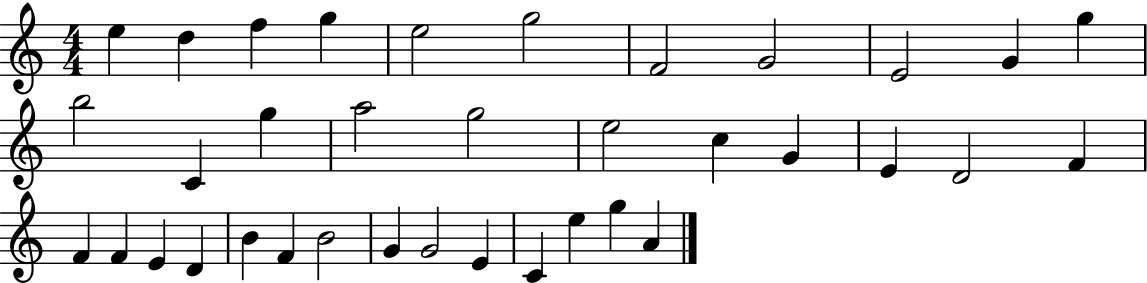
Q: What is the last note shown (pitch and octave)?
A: A4